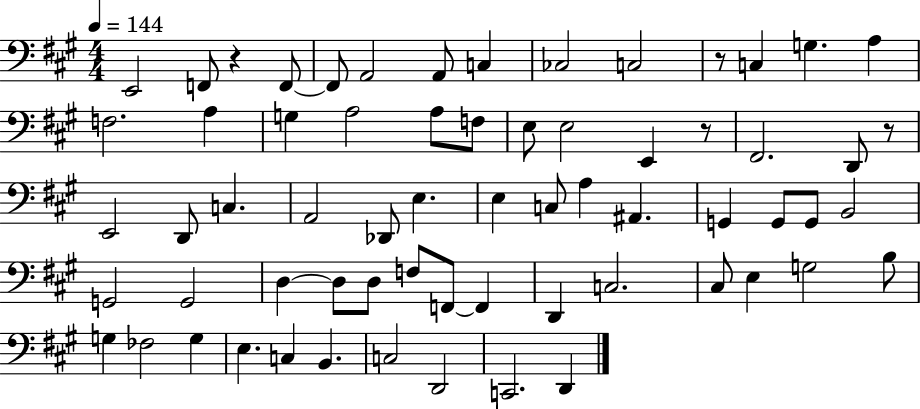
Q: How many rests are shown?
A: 4